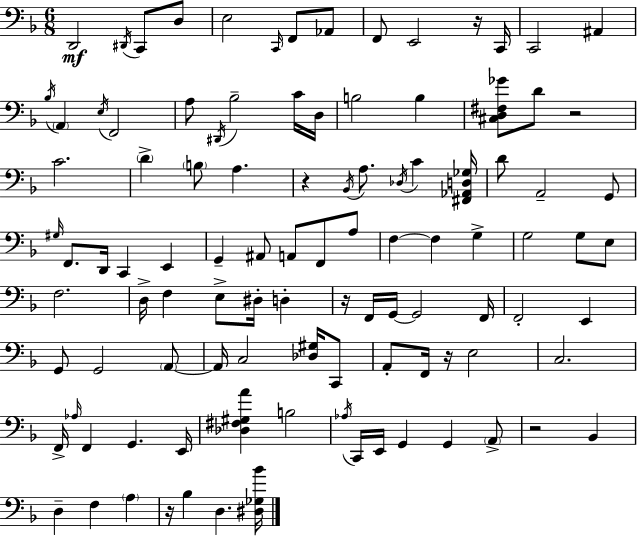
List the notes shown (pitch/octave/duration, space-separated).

D2/h {D#2/s} C2/e D3/e E3/h {C2/s} F2/e Ab2/e F2/e E2/h R/s C2/s C2/h A#2/q {Bb3/s} A2/q {E3/s} F2/h A3/e {D#2/s} Bb3/h C4/s D3/s B3/h B3/q [C#3,D3,F#3,Gb4]/e D4/e R/h C4/h. D4/q B3/e A3/q. R/q {Bb2/s} A3/e. {Db3/s} C4/q [F#2,Ab2,D3,Gb3]/s D4/e A2/h G2/e {G#3/s} F2/e. D2/s C2/q E2/q G2/q A#2/e A2/e F2/e A3/e F3/q F3/q G3/q G3/h G3/e E3/e F3/h. D3/s F3/q E3/e D#3/s D3/q R/s F2/s G2/s G2/h F2/s F2/h E2/q G2/e G2/h A2/e A2/s C3/h [Db3,G#3]/s C2/e A2/e F2/s R/s E3/h C3/h. F2/s {Ab3/s} F2/q G2/q. E2/s [Db3,F#3,G#3,A4]/q B3/h {Ab3/s} C2/s E2/s G2/q G2/q A2/e R/h Bb2/q D3/q F3/q A3/q R/s Bb3/q D3/q. [D#3,Gb3,Bb4]/s